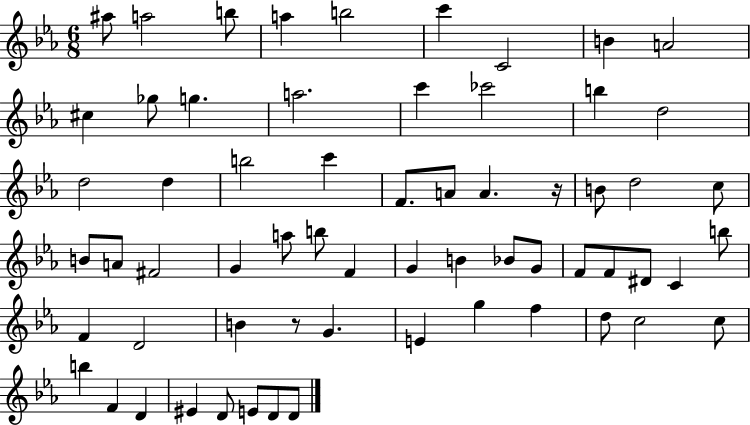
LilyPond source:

{
  \clef treble
  \numericTimeSignature
  \time 6/8
  \key ees \major
  ais''8 a''2 b''8 | a''4 b''2 | c'''4 c'2 | b'4 a'2 | \break cis''4 ges''8 g''4. | a''2. | c'''4 ces'''2 | b''4 d''2 | \break d''2 d''4 | b''2 c'''4 | f'8. a'8 a'4. r16 | b'8 d''2 c''8 | \break b'8 a'8 fis'2 | g'4 a''8 b''8 f'4 | g'4 b'4 bes'8 g'8 | f'8 f'8 dis'8 c'4 b''8 | \break f'4 d'2 | b'4 r8 g'4. | e'4 g''4 f''4 | d''8 c''2 c''8 | \break b''4 f'4 d'4 | eis'4 d'8 e'8 d'8 d'8 | \bar "|."
}